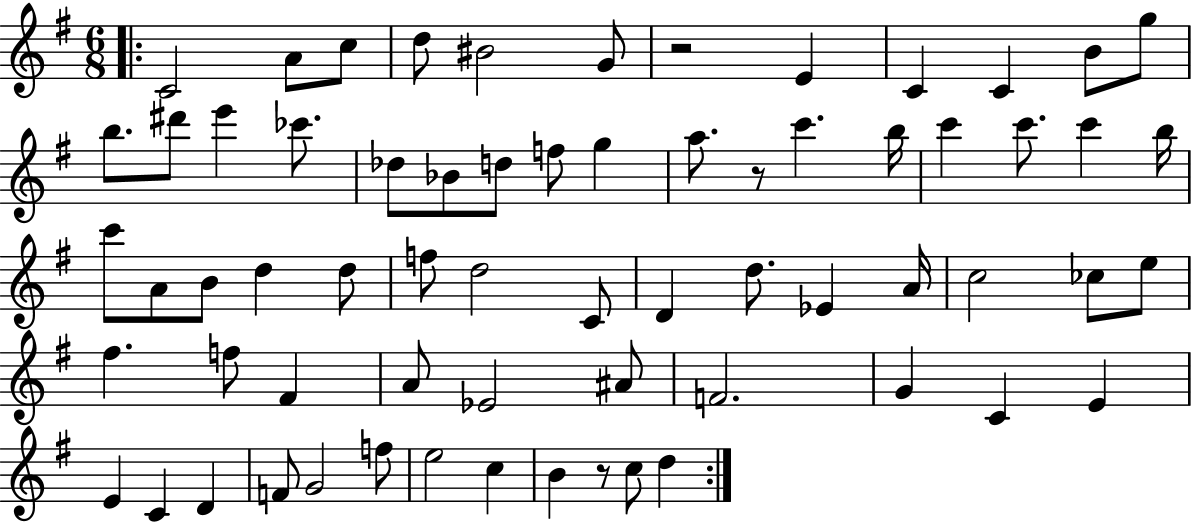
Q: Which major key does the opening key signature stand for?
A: G major